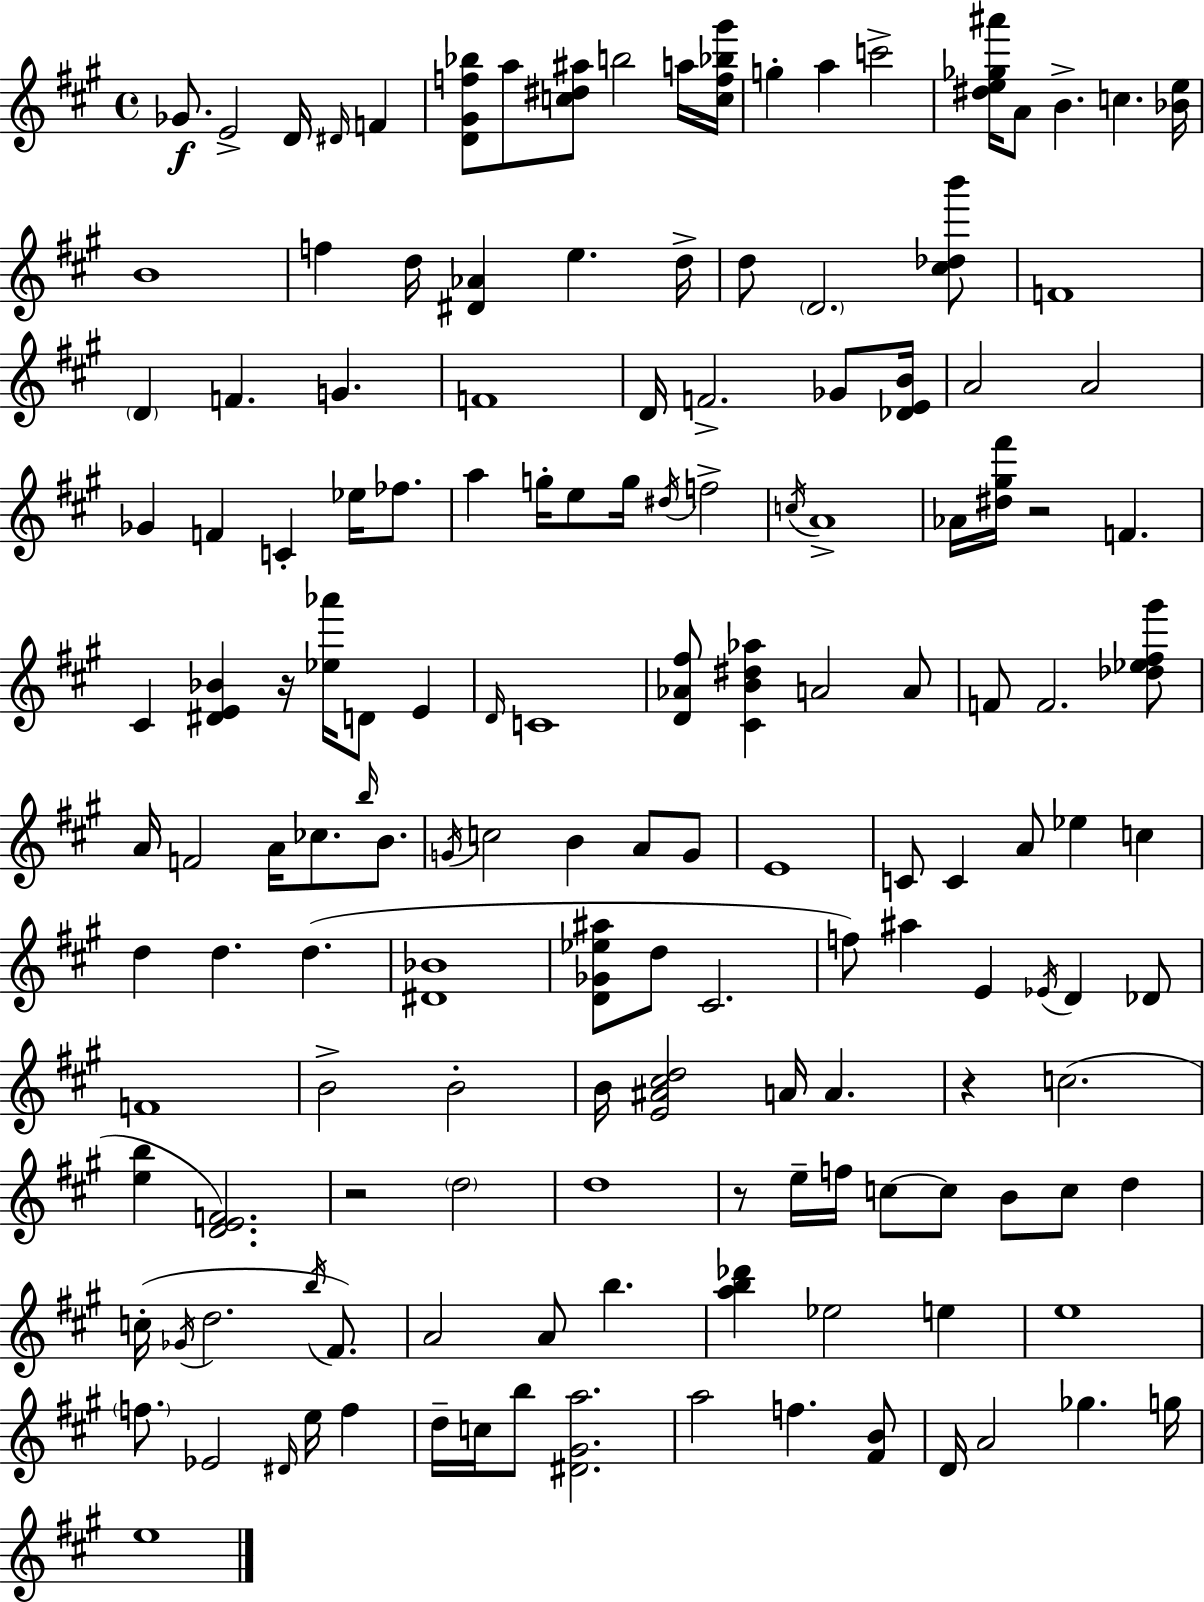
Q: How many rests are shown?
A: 5